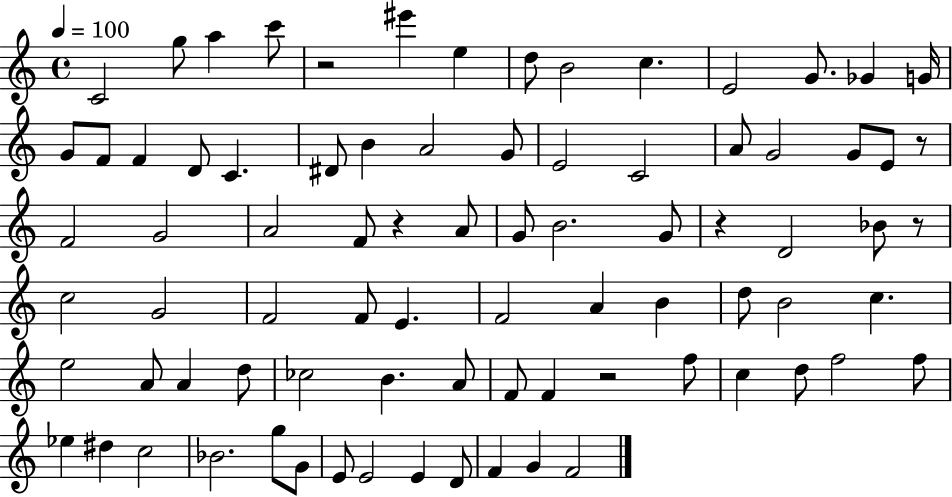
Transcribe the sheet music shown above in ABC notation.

X:1
T:
M:C
L:1/8
Q:1/4=100
K:C
C4 g a2 c' | z4 ^e'2 =e2 | d B4 c3 | E4 G3/2 _G2 =G/2 |
G F F2 D C3 | ^D B2 A4 G | E4 C4 | A G4 G E z |
F4 G4 | A4 F z2 A | G B6 G | z2 D4 _B z |
c4 G4 | F4 F E3 | F4 A2 B2 | d B4 c3 |
e4 A A2 d | _c4 B3 A | F F2 z4 f | c2 d f4 f |
_e2 ^d2 c4 | _B6 g G | E E4 E2 D | F2 G2 F4 |]